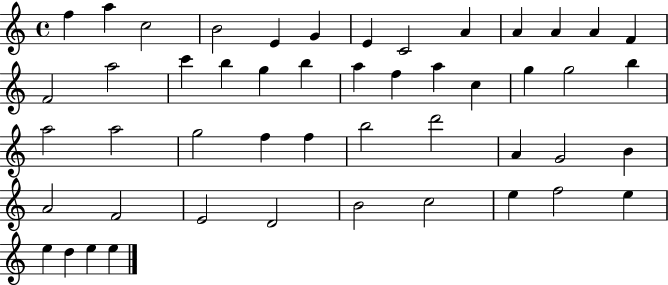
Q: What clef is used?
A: treble